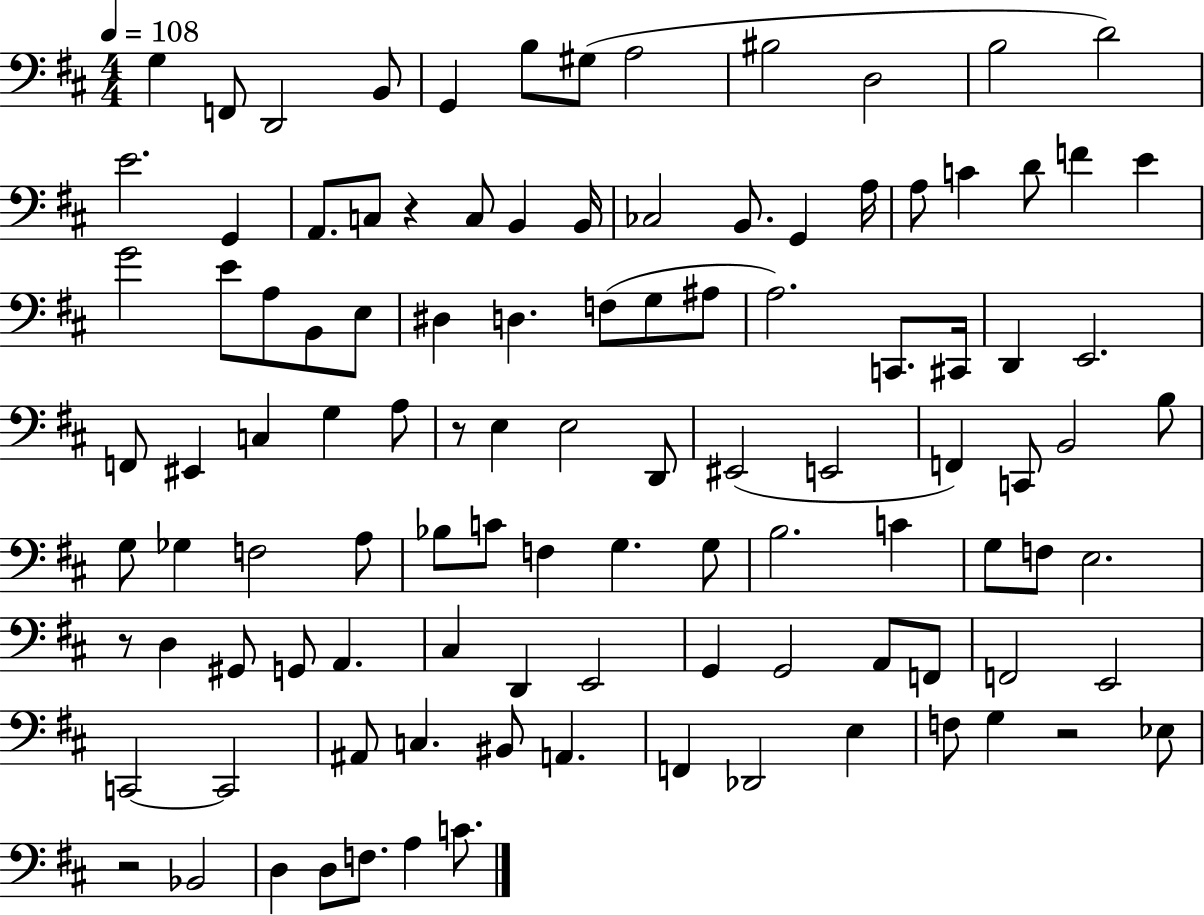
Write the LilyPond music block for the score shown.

{
  \clef bass
  \numericTimeSignature
  \time 4/4
  \key d \major
  \tempo 4 = 108
  g4 f,8 d,2 b,8 | g,4 b8 gis8( a2 | bis2 d2 | b2 d'2) | \break e'2. g,4 | a,8. c8 r4 c8 b,4 b,16 | ces2 b,8. g,4 a16 | a8 c'4 d'8 f'4 e'4 | \break g'2 e'8 a8 b,8 e8 | dis4 d4. f8( g8 ais8 | a2.) c,8. cis,16 | d,4 e,2. | \break f,8 eis,4 c4 g4 a8 | r8 e4 e2 d,8 | eis,2( e,2 | f,4) c,8 b,2 b8 | \break g8 ges4 f2 a8 | bes8 c'8 f4 g4. g8 | b2. c'4 | g8 f8 e2. | \break r8 d4 gis,8 g,8 a,4. | cis4 d,4 e,2 | g,4 g,2 a,8 f,8 | f,2 e,2 | \break c,2~ c,2 | ais,8 c4. bis,8 a,4. | f,4 des,2 e4 | f8 g4 r2 ees8 | \break r2 bes,2 | d4 d8 f8. a4 c'8. | \bar "|."
}